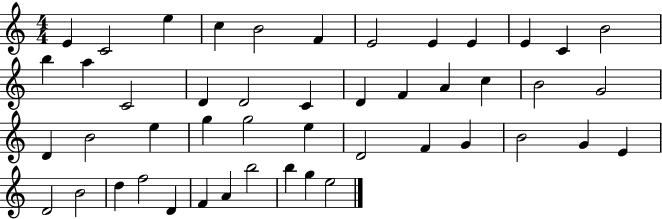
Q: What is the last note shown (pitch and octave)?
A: E5